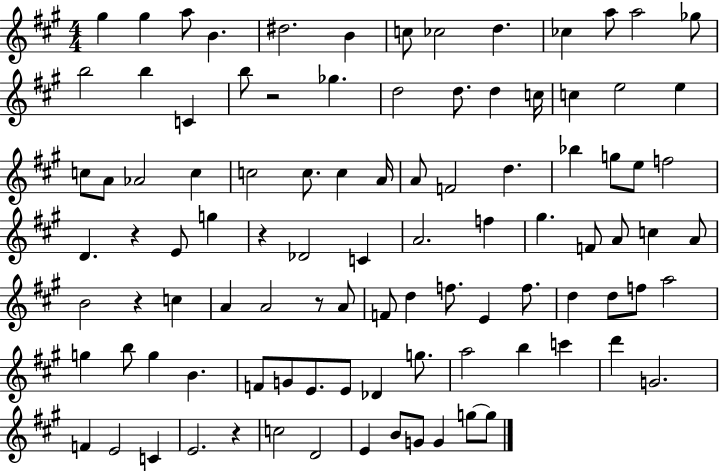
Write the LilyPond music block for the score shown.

{
  \clef treble
  \numericTimeSignature
  \time 4/4
  \key a \major
  gis''4 gis''4 a''8 b'4. | dis''2. b'4 | c''8 ces''2 d''4. | ces''4 a''8 a''2 ges''8 | \break b''2 b''4 c'4 | b''8 r2 ges''4. | d''2 d''8. d''4 c''16 | c''4 e''2 e''4 | \break c''8 a'8 aes'2 c''4 | c''2 c''8. c''4 a'16 | a'8 f'2 d''4. | bes''4 g''8 e''8 f''2 | \break d'4. r4 e'8 g''4 | r4 des'2 c'4 | a'2. f''4 | gis''4. f'8 a'8 c''4 a'8 | \break b'2 r4 c''4 | a'4 a'2 r8 a'8 | f'8 d''4 f''8. e'4 f''8. | d''4 d''8 f''8 a''2 | \break g''4 b''8 g''4 b'4. | f'8 g'8 e'8. e'8 des'4 g''8. | a''2 b''4 c'''4 | d'''4 g'2. | \break f'4 e'2 c'4 | e'2. r4 | c''2 d'2 | e'4 b'8 g'8 g'4 g''8~ g''8 | \break \bar "|."
}